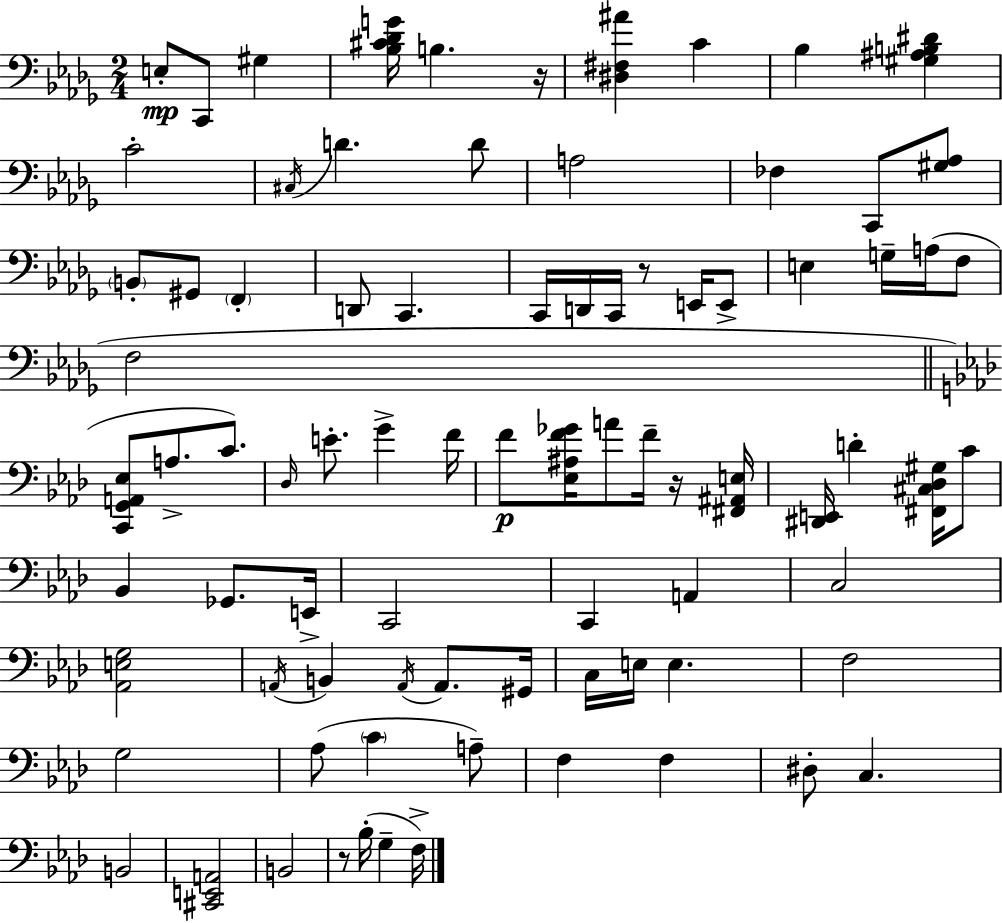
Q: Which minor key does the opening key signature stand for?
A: Bb minor